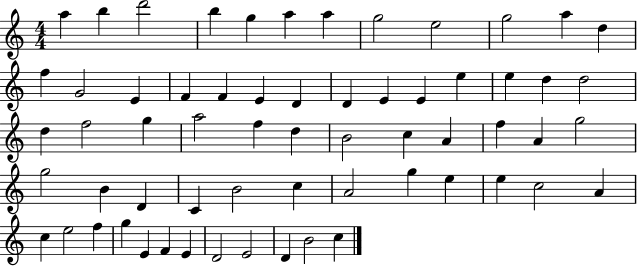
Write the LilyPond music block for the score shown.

{
  \clef treble
  \numericTimeSignature
  \time 4/4
  \key c \major
  a''4 b''4 d'''2 | b''4 g''4 a''4 a''4 | g''2 e''2 | g''2 a''4 d''4 | \break f''4 g'2 e'4 | f'4 f'4 e'4 d'4 | d'4 e'4 e'4 e''4 | e''4 d''4 d''2 | \break d''4 f''2 g''4 | a''2 f''4 d''4 | b'2 c''4 a'4 | f''4 a'4 g''2 | \break g''2 b'4 d'4 | c'4 b'2 c''4 | a'2 g''4 e''4 | e''4 c''2 a'4 | \break c''4 e''2 f''4 | g''4 e'4 f'4 e'4 | d'2 e'2 | d'4 b'2 c''4 | \break \bar "|."
}